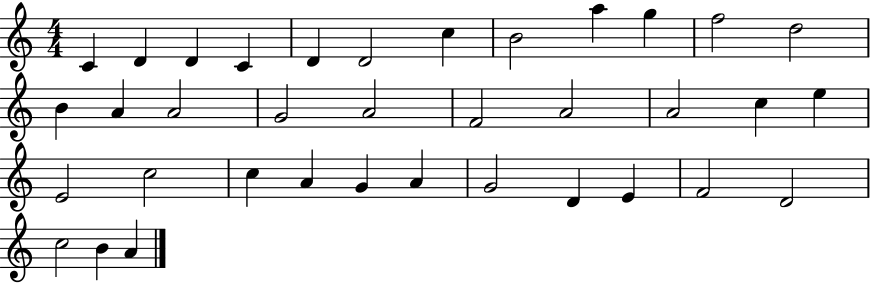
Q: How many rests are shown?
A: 0